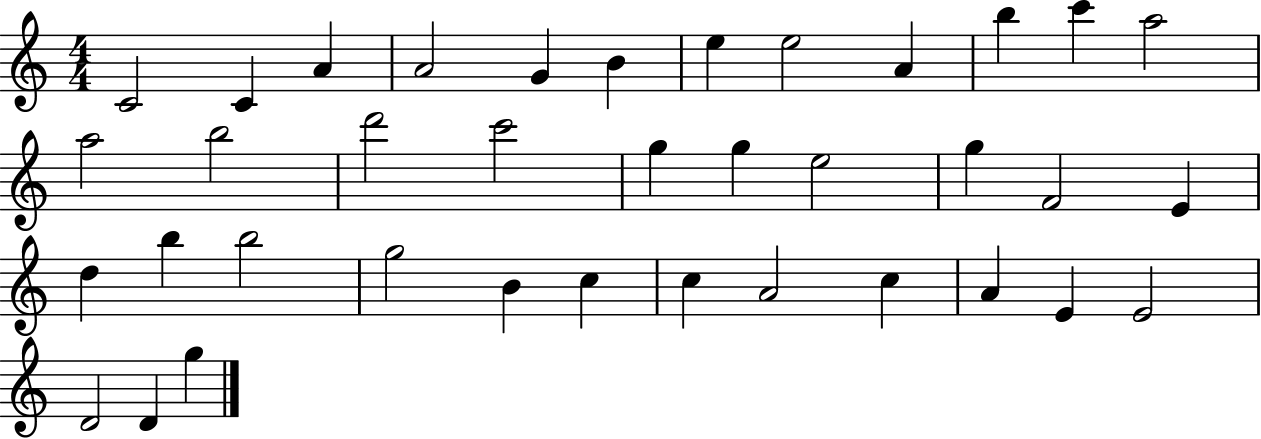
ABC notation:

X:1
T:
M:4/4
L:1/8
K:C
C4 C2 A2 | A4 G2 B2 | e2 e4 A2 | b2 c'2 a4 |
a4 b4 | d'4 c'4 | g2 g2 e4 | g2 F4 E2 |
d2 b2 b4 | g4 B2 c2 | c2 A4 c2 | A2 E2 E4 |
D4 D2 g2 |]